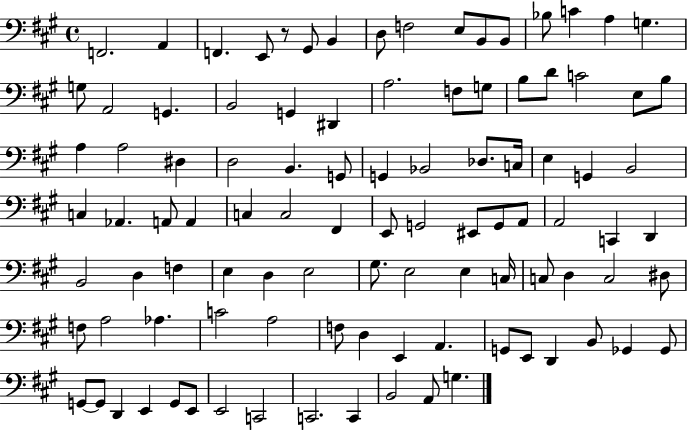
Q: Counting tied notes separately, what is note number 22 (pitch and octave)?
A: A3